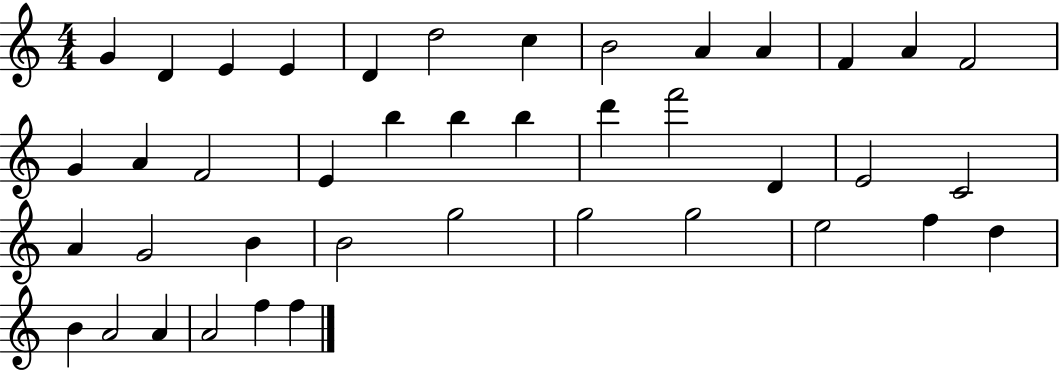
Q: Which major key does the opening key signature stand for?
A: C major